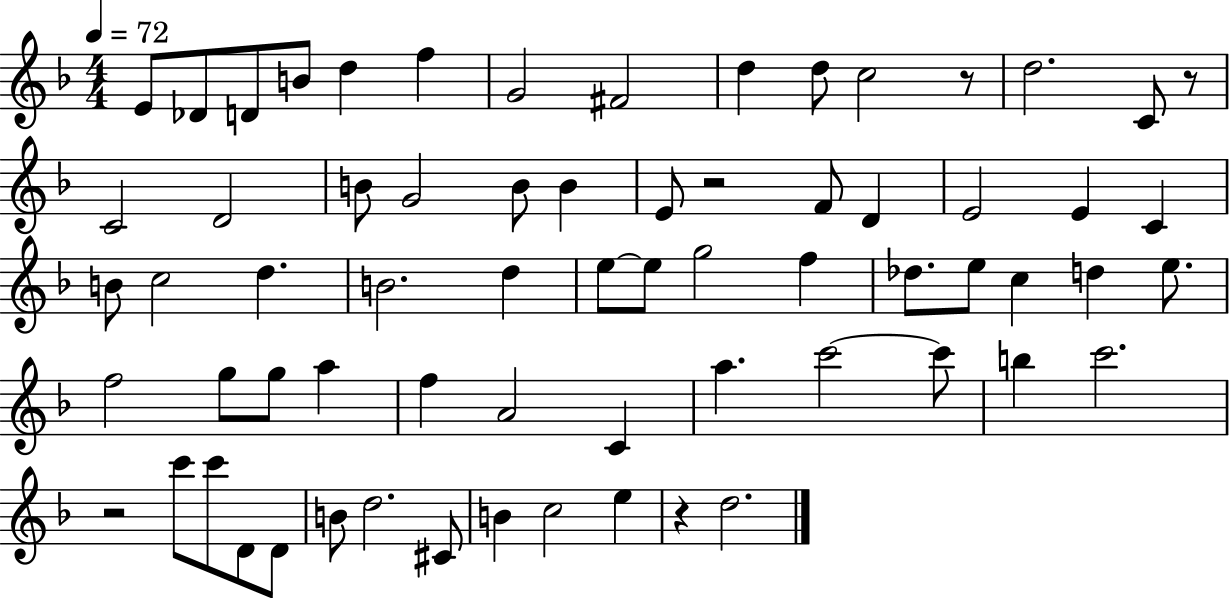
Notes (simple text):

E4/e Db4/e D4/e B4/e D5/q F5/q G4/h F#4/h D5/q D5/e C5/h R/e D5/h. C4/e R/e C4/h D4/h B4/e G4/h B4/e B4/q E4/e R/h F4/e D4/q E4/h E4/q C4/q B4/e C5/h D5/q. B4/h. D5/q E5/e E5/e G5/h F5/q Db5/e. E5/e C5/q D5/q E5/e. F5/h G5/e G5/e A5/q F5/q A4/h C4/q A5/q. C6/h C6/e B5/q C6/h. R/h C6/e C6/e D4/e D4/e B4/e D5/h. C#4/e B4/q C5/h E5/q R/q D5/h.